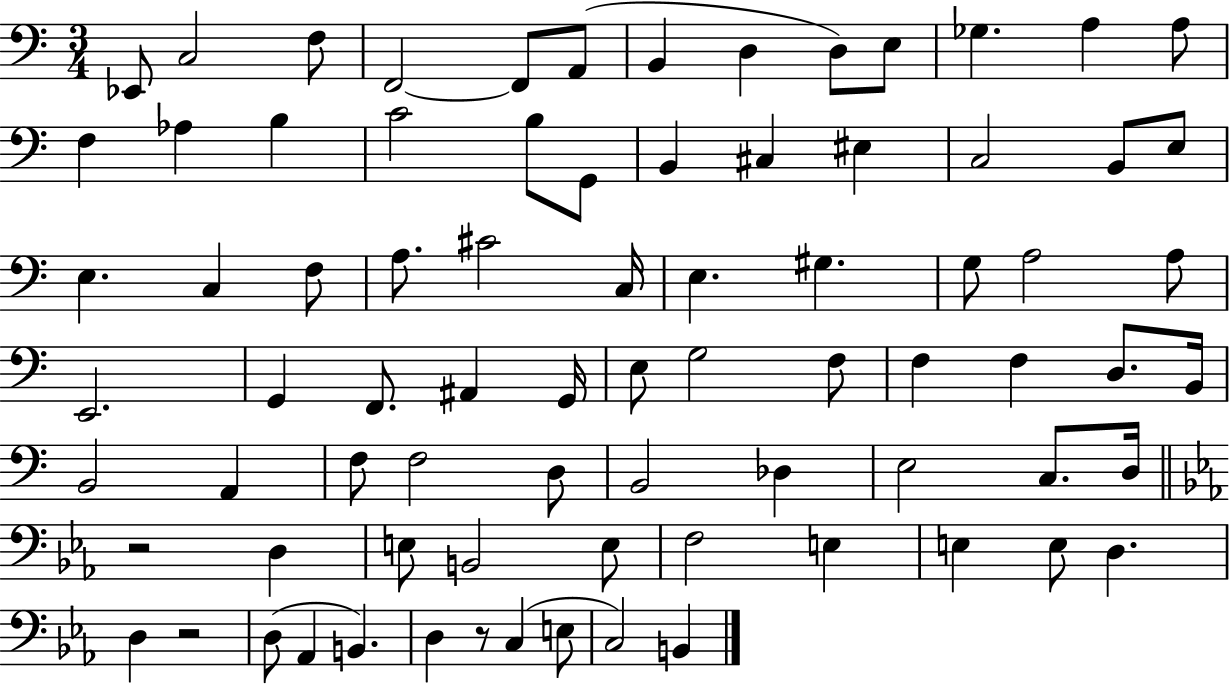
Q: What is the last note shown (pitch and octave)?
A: B2